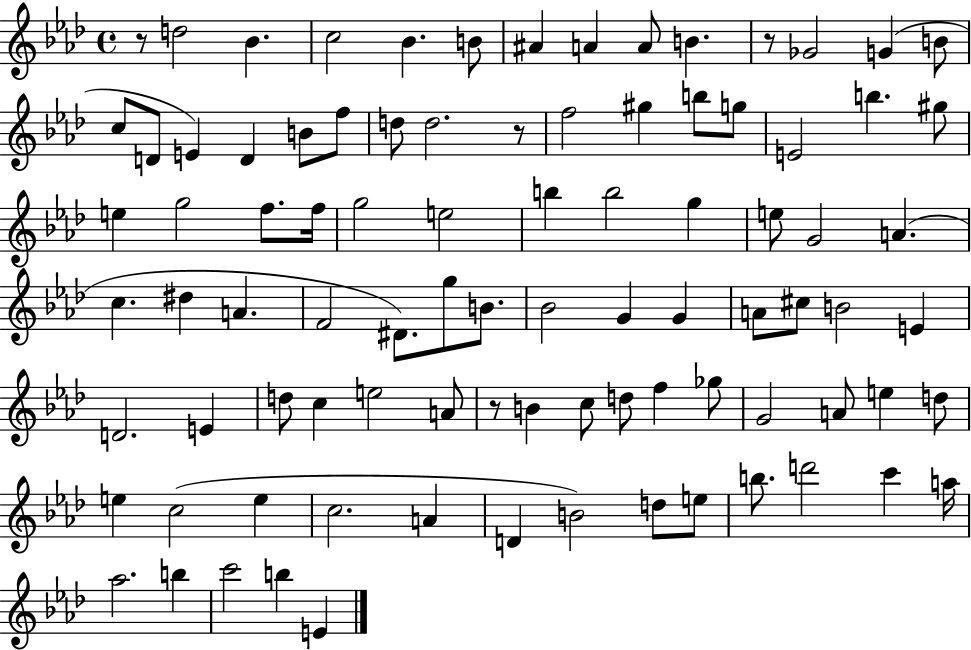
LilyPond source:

{
  \clef treble
  \time 4/4
  \defaultTimeSignature
  \key aes \major
  r8 d''2 bes'4. | c''2 bes'4. b'8 | ais'4 a'4 a'8 b'4. | r8 ges'2 g'4( b'8 | \break c''8 d'8 e'4) d'4 b'8 f''8 | d''8 d''2. r8 | f''2 gis''4 b''8 g''8 | e'2 b''4. gis''8 | \break e''4 g''2 f''8. f''16 | g''2 e''2 | b''4 b''2 g''4 | e''8 g'2 a'4.( | \break c''4. dis''4 a'4. | f'2 dis'8.) g''8 b'8. | bes'2 g'4 g'4 | a'8 cis''8 b'2 e'4 | \break d'2. e'4 | d''8 c''4 e''2 a'8 | r8 b'4 c''8 d''8 f''4 ges''8 | g'2 a'8 e''4 d''8 | \break e''4 c''2( e''4 | c''2. a'4 | d'4 b'2) d''8 e''8 | b''8. d'''2 c'''4 a''16 | \break aes''2. b''4 | c'''2 b''4 e'4 | \bar "|."
}